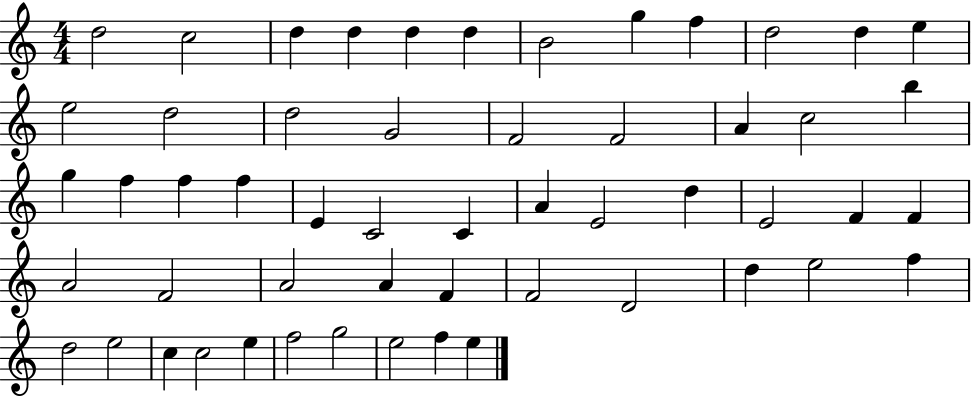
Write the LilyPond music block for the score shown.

{
  \clef treble
  \numericTimeSignature
  \time 4/4
  \key c \major
  d''2 c''2 | d''4 d''4 d''4 d''4 | b'2 g''4 f''4 | d''2 d''4 e''4 | \break e''2 d''2 | d''2 g'2 | f'2 f'2 | a'4 c''2 b''4 | \break g''4 f''4 f''4 f''4 | e'4 c'2 c'4 | a'4 e'2 d''4 | e'2 f'4 f'4 | \break a'2 f'2 | a'2 a'4 f'4 | f'2 d'2 | d''4 e''2 f''4 | \break d''2 e''2 | c''4 c''2 e''4 | f''2 g''2 | e''2 f''4 e''4 | \break \bar "|."
}